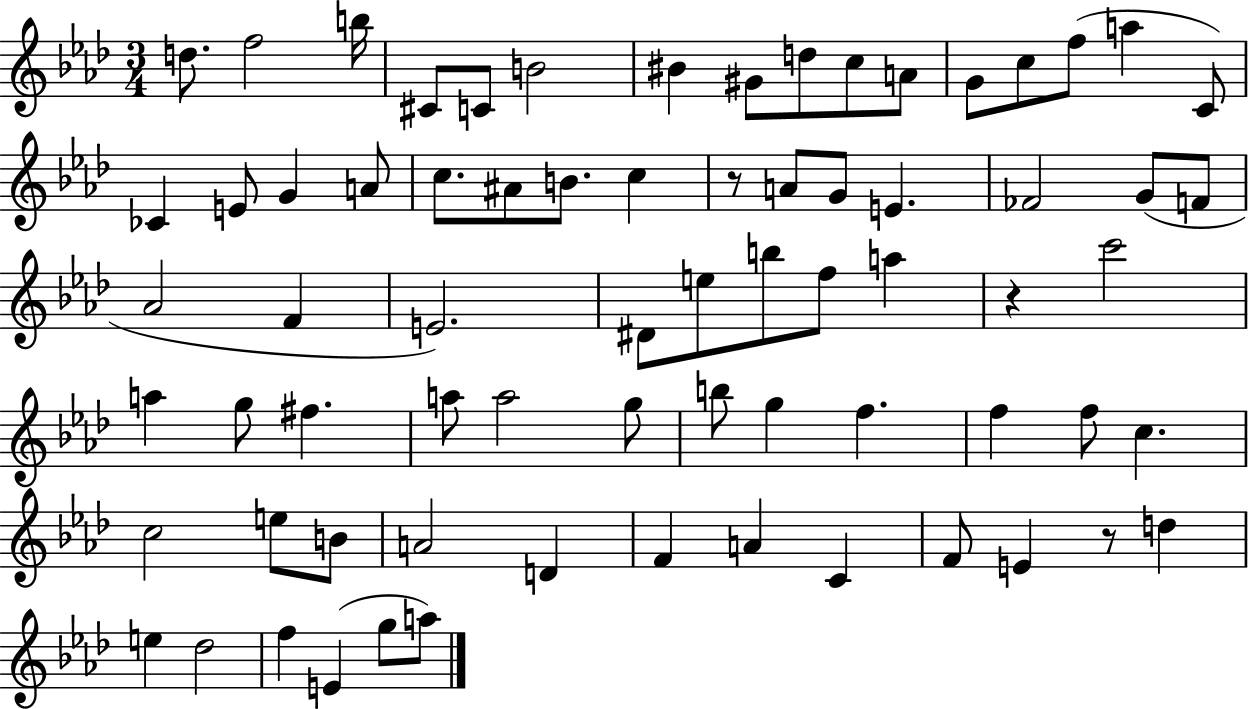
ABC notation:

X:1
T:
M:3/4
L:1/8
K:Ab
=d3/2 f4 =b/2 | ^C =C =B4 | ^B2 ^G =d c =A | G c (f =a2 C) |
_C2 =E G2 =A | c3/2 ^A =B3/2 c2 | z =A G =E3 | _F4 (G =F |
A4 F2 | =E6) | ^D =e =b f =a2 | z2 c'4 |
=a2 g ^f3 | =a =a4 g | =b g2 f3 | f2 f c3 |
c4 =e =B | =A4 =D2 | F2 =A2 C2 | F =E2 z =d2 |
=e2 d4 | f2 (=E2 g =a) |]